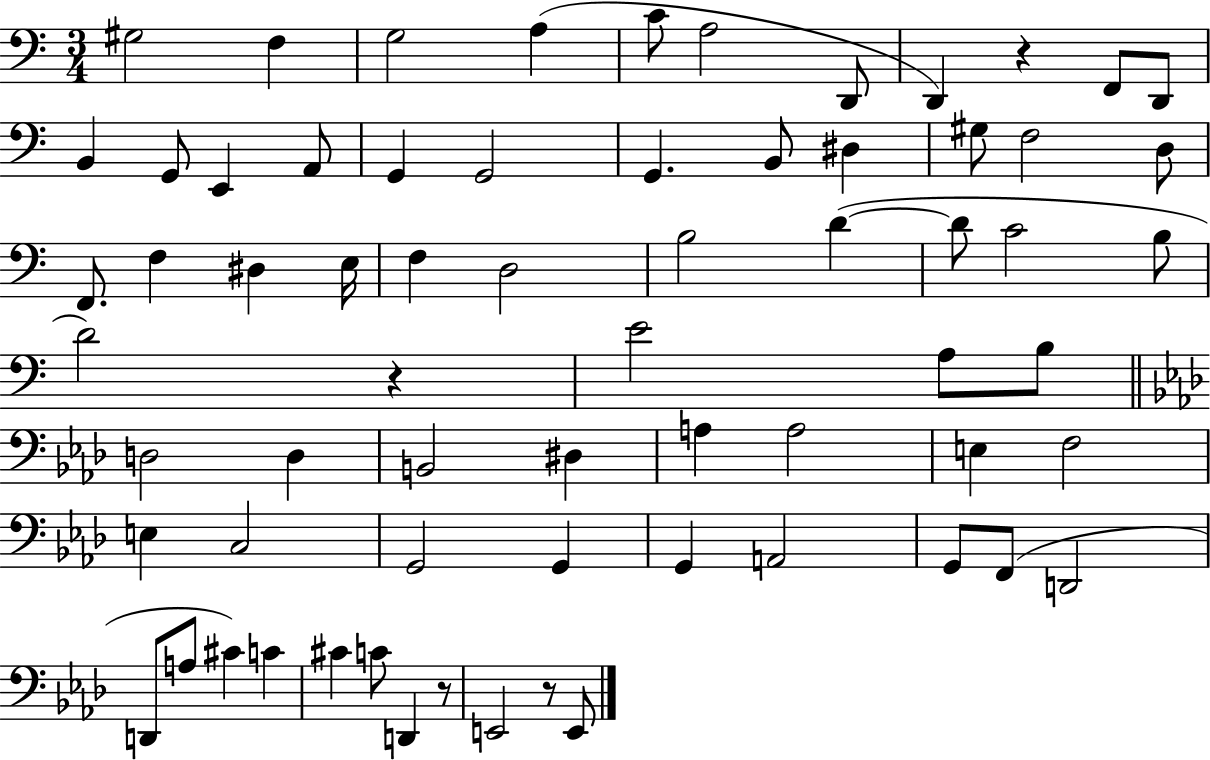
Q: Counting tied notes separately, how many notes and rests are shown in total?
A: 67